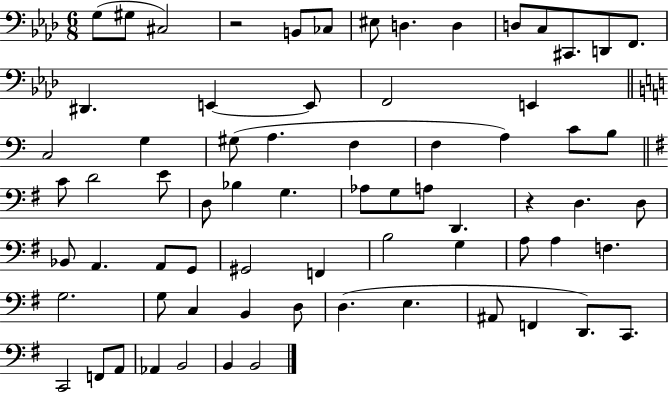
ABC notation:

X:1
T:
M:6/8
L:1/8
K:Ab clef=bass
(G, ^G, ^C,4) | z4 =B,, _C, | ^E, =D,3 =D,2 | =D, C, ^C,,3/2 =D,, F,,3/2 |
^D,,3 =E,,2- =E,, | F,,4 =E,,2 ||
K:C clef=bass
C,4 G,2 | (^G, A,3 F,2 | F,2 A,2) C B, ||
K:G clef=bass
C D4 E | D, _B,2 G,3 | _A, G, =A, D,,3 | z2 D,3 D, |
_B,, A,,3 A,, G,, | ^G,,4 =F,,2 | B,4 G,2 | A, A,2 =F,3 |
G,6 | G, C,2 B,,2 D, | (D,3 E,3 | ^A,, =F,,2 D,,3/2) C,,3/2 |
C,,4 =F,, A,, | _A,,2 B,,4 | B,,2 B,,4 |]